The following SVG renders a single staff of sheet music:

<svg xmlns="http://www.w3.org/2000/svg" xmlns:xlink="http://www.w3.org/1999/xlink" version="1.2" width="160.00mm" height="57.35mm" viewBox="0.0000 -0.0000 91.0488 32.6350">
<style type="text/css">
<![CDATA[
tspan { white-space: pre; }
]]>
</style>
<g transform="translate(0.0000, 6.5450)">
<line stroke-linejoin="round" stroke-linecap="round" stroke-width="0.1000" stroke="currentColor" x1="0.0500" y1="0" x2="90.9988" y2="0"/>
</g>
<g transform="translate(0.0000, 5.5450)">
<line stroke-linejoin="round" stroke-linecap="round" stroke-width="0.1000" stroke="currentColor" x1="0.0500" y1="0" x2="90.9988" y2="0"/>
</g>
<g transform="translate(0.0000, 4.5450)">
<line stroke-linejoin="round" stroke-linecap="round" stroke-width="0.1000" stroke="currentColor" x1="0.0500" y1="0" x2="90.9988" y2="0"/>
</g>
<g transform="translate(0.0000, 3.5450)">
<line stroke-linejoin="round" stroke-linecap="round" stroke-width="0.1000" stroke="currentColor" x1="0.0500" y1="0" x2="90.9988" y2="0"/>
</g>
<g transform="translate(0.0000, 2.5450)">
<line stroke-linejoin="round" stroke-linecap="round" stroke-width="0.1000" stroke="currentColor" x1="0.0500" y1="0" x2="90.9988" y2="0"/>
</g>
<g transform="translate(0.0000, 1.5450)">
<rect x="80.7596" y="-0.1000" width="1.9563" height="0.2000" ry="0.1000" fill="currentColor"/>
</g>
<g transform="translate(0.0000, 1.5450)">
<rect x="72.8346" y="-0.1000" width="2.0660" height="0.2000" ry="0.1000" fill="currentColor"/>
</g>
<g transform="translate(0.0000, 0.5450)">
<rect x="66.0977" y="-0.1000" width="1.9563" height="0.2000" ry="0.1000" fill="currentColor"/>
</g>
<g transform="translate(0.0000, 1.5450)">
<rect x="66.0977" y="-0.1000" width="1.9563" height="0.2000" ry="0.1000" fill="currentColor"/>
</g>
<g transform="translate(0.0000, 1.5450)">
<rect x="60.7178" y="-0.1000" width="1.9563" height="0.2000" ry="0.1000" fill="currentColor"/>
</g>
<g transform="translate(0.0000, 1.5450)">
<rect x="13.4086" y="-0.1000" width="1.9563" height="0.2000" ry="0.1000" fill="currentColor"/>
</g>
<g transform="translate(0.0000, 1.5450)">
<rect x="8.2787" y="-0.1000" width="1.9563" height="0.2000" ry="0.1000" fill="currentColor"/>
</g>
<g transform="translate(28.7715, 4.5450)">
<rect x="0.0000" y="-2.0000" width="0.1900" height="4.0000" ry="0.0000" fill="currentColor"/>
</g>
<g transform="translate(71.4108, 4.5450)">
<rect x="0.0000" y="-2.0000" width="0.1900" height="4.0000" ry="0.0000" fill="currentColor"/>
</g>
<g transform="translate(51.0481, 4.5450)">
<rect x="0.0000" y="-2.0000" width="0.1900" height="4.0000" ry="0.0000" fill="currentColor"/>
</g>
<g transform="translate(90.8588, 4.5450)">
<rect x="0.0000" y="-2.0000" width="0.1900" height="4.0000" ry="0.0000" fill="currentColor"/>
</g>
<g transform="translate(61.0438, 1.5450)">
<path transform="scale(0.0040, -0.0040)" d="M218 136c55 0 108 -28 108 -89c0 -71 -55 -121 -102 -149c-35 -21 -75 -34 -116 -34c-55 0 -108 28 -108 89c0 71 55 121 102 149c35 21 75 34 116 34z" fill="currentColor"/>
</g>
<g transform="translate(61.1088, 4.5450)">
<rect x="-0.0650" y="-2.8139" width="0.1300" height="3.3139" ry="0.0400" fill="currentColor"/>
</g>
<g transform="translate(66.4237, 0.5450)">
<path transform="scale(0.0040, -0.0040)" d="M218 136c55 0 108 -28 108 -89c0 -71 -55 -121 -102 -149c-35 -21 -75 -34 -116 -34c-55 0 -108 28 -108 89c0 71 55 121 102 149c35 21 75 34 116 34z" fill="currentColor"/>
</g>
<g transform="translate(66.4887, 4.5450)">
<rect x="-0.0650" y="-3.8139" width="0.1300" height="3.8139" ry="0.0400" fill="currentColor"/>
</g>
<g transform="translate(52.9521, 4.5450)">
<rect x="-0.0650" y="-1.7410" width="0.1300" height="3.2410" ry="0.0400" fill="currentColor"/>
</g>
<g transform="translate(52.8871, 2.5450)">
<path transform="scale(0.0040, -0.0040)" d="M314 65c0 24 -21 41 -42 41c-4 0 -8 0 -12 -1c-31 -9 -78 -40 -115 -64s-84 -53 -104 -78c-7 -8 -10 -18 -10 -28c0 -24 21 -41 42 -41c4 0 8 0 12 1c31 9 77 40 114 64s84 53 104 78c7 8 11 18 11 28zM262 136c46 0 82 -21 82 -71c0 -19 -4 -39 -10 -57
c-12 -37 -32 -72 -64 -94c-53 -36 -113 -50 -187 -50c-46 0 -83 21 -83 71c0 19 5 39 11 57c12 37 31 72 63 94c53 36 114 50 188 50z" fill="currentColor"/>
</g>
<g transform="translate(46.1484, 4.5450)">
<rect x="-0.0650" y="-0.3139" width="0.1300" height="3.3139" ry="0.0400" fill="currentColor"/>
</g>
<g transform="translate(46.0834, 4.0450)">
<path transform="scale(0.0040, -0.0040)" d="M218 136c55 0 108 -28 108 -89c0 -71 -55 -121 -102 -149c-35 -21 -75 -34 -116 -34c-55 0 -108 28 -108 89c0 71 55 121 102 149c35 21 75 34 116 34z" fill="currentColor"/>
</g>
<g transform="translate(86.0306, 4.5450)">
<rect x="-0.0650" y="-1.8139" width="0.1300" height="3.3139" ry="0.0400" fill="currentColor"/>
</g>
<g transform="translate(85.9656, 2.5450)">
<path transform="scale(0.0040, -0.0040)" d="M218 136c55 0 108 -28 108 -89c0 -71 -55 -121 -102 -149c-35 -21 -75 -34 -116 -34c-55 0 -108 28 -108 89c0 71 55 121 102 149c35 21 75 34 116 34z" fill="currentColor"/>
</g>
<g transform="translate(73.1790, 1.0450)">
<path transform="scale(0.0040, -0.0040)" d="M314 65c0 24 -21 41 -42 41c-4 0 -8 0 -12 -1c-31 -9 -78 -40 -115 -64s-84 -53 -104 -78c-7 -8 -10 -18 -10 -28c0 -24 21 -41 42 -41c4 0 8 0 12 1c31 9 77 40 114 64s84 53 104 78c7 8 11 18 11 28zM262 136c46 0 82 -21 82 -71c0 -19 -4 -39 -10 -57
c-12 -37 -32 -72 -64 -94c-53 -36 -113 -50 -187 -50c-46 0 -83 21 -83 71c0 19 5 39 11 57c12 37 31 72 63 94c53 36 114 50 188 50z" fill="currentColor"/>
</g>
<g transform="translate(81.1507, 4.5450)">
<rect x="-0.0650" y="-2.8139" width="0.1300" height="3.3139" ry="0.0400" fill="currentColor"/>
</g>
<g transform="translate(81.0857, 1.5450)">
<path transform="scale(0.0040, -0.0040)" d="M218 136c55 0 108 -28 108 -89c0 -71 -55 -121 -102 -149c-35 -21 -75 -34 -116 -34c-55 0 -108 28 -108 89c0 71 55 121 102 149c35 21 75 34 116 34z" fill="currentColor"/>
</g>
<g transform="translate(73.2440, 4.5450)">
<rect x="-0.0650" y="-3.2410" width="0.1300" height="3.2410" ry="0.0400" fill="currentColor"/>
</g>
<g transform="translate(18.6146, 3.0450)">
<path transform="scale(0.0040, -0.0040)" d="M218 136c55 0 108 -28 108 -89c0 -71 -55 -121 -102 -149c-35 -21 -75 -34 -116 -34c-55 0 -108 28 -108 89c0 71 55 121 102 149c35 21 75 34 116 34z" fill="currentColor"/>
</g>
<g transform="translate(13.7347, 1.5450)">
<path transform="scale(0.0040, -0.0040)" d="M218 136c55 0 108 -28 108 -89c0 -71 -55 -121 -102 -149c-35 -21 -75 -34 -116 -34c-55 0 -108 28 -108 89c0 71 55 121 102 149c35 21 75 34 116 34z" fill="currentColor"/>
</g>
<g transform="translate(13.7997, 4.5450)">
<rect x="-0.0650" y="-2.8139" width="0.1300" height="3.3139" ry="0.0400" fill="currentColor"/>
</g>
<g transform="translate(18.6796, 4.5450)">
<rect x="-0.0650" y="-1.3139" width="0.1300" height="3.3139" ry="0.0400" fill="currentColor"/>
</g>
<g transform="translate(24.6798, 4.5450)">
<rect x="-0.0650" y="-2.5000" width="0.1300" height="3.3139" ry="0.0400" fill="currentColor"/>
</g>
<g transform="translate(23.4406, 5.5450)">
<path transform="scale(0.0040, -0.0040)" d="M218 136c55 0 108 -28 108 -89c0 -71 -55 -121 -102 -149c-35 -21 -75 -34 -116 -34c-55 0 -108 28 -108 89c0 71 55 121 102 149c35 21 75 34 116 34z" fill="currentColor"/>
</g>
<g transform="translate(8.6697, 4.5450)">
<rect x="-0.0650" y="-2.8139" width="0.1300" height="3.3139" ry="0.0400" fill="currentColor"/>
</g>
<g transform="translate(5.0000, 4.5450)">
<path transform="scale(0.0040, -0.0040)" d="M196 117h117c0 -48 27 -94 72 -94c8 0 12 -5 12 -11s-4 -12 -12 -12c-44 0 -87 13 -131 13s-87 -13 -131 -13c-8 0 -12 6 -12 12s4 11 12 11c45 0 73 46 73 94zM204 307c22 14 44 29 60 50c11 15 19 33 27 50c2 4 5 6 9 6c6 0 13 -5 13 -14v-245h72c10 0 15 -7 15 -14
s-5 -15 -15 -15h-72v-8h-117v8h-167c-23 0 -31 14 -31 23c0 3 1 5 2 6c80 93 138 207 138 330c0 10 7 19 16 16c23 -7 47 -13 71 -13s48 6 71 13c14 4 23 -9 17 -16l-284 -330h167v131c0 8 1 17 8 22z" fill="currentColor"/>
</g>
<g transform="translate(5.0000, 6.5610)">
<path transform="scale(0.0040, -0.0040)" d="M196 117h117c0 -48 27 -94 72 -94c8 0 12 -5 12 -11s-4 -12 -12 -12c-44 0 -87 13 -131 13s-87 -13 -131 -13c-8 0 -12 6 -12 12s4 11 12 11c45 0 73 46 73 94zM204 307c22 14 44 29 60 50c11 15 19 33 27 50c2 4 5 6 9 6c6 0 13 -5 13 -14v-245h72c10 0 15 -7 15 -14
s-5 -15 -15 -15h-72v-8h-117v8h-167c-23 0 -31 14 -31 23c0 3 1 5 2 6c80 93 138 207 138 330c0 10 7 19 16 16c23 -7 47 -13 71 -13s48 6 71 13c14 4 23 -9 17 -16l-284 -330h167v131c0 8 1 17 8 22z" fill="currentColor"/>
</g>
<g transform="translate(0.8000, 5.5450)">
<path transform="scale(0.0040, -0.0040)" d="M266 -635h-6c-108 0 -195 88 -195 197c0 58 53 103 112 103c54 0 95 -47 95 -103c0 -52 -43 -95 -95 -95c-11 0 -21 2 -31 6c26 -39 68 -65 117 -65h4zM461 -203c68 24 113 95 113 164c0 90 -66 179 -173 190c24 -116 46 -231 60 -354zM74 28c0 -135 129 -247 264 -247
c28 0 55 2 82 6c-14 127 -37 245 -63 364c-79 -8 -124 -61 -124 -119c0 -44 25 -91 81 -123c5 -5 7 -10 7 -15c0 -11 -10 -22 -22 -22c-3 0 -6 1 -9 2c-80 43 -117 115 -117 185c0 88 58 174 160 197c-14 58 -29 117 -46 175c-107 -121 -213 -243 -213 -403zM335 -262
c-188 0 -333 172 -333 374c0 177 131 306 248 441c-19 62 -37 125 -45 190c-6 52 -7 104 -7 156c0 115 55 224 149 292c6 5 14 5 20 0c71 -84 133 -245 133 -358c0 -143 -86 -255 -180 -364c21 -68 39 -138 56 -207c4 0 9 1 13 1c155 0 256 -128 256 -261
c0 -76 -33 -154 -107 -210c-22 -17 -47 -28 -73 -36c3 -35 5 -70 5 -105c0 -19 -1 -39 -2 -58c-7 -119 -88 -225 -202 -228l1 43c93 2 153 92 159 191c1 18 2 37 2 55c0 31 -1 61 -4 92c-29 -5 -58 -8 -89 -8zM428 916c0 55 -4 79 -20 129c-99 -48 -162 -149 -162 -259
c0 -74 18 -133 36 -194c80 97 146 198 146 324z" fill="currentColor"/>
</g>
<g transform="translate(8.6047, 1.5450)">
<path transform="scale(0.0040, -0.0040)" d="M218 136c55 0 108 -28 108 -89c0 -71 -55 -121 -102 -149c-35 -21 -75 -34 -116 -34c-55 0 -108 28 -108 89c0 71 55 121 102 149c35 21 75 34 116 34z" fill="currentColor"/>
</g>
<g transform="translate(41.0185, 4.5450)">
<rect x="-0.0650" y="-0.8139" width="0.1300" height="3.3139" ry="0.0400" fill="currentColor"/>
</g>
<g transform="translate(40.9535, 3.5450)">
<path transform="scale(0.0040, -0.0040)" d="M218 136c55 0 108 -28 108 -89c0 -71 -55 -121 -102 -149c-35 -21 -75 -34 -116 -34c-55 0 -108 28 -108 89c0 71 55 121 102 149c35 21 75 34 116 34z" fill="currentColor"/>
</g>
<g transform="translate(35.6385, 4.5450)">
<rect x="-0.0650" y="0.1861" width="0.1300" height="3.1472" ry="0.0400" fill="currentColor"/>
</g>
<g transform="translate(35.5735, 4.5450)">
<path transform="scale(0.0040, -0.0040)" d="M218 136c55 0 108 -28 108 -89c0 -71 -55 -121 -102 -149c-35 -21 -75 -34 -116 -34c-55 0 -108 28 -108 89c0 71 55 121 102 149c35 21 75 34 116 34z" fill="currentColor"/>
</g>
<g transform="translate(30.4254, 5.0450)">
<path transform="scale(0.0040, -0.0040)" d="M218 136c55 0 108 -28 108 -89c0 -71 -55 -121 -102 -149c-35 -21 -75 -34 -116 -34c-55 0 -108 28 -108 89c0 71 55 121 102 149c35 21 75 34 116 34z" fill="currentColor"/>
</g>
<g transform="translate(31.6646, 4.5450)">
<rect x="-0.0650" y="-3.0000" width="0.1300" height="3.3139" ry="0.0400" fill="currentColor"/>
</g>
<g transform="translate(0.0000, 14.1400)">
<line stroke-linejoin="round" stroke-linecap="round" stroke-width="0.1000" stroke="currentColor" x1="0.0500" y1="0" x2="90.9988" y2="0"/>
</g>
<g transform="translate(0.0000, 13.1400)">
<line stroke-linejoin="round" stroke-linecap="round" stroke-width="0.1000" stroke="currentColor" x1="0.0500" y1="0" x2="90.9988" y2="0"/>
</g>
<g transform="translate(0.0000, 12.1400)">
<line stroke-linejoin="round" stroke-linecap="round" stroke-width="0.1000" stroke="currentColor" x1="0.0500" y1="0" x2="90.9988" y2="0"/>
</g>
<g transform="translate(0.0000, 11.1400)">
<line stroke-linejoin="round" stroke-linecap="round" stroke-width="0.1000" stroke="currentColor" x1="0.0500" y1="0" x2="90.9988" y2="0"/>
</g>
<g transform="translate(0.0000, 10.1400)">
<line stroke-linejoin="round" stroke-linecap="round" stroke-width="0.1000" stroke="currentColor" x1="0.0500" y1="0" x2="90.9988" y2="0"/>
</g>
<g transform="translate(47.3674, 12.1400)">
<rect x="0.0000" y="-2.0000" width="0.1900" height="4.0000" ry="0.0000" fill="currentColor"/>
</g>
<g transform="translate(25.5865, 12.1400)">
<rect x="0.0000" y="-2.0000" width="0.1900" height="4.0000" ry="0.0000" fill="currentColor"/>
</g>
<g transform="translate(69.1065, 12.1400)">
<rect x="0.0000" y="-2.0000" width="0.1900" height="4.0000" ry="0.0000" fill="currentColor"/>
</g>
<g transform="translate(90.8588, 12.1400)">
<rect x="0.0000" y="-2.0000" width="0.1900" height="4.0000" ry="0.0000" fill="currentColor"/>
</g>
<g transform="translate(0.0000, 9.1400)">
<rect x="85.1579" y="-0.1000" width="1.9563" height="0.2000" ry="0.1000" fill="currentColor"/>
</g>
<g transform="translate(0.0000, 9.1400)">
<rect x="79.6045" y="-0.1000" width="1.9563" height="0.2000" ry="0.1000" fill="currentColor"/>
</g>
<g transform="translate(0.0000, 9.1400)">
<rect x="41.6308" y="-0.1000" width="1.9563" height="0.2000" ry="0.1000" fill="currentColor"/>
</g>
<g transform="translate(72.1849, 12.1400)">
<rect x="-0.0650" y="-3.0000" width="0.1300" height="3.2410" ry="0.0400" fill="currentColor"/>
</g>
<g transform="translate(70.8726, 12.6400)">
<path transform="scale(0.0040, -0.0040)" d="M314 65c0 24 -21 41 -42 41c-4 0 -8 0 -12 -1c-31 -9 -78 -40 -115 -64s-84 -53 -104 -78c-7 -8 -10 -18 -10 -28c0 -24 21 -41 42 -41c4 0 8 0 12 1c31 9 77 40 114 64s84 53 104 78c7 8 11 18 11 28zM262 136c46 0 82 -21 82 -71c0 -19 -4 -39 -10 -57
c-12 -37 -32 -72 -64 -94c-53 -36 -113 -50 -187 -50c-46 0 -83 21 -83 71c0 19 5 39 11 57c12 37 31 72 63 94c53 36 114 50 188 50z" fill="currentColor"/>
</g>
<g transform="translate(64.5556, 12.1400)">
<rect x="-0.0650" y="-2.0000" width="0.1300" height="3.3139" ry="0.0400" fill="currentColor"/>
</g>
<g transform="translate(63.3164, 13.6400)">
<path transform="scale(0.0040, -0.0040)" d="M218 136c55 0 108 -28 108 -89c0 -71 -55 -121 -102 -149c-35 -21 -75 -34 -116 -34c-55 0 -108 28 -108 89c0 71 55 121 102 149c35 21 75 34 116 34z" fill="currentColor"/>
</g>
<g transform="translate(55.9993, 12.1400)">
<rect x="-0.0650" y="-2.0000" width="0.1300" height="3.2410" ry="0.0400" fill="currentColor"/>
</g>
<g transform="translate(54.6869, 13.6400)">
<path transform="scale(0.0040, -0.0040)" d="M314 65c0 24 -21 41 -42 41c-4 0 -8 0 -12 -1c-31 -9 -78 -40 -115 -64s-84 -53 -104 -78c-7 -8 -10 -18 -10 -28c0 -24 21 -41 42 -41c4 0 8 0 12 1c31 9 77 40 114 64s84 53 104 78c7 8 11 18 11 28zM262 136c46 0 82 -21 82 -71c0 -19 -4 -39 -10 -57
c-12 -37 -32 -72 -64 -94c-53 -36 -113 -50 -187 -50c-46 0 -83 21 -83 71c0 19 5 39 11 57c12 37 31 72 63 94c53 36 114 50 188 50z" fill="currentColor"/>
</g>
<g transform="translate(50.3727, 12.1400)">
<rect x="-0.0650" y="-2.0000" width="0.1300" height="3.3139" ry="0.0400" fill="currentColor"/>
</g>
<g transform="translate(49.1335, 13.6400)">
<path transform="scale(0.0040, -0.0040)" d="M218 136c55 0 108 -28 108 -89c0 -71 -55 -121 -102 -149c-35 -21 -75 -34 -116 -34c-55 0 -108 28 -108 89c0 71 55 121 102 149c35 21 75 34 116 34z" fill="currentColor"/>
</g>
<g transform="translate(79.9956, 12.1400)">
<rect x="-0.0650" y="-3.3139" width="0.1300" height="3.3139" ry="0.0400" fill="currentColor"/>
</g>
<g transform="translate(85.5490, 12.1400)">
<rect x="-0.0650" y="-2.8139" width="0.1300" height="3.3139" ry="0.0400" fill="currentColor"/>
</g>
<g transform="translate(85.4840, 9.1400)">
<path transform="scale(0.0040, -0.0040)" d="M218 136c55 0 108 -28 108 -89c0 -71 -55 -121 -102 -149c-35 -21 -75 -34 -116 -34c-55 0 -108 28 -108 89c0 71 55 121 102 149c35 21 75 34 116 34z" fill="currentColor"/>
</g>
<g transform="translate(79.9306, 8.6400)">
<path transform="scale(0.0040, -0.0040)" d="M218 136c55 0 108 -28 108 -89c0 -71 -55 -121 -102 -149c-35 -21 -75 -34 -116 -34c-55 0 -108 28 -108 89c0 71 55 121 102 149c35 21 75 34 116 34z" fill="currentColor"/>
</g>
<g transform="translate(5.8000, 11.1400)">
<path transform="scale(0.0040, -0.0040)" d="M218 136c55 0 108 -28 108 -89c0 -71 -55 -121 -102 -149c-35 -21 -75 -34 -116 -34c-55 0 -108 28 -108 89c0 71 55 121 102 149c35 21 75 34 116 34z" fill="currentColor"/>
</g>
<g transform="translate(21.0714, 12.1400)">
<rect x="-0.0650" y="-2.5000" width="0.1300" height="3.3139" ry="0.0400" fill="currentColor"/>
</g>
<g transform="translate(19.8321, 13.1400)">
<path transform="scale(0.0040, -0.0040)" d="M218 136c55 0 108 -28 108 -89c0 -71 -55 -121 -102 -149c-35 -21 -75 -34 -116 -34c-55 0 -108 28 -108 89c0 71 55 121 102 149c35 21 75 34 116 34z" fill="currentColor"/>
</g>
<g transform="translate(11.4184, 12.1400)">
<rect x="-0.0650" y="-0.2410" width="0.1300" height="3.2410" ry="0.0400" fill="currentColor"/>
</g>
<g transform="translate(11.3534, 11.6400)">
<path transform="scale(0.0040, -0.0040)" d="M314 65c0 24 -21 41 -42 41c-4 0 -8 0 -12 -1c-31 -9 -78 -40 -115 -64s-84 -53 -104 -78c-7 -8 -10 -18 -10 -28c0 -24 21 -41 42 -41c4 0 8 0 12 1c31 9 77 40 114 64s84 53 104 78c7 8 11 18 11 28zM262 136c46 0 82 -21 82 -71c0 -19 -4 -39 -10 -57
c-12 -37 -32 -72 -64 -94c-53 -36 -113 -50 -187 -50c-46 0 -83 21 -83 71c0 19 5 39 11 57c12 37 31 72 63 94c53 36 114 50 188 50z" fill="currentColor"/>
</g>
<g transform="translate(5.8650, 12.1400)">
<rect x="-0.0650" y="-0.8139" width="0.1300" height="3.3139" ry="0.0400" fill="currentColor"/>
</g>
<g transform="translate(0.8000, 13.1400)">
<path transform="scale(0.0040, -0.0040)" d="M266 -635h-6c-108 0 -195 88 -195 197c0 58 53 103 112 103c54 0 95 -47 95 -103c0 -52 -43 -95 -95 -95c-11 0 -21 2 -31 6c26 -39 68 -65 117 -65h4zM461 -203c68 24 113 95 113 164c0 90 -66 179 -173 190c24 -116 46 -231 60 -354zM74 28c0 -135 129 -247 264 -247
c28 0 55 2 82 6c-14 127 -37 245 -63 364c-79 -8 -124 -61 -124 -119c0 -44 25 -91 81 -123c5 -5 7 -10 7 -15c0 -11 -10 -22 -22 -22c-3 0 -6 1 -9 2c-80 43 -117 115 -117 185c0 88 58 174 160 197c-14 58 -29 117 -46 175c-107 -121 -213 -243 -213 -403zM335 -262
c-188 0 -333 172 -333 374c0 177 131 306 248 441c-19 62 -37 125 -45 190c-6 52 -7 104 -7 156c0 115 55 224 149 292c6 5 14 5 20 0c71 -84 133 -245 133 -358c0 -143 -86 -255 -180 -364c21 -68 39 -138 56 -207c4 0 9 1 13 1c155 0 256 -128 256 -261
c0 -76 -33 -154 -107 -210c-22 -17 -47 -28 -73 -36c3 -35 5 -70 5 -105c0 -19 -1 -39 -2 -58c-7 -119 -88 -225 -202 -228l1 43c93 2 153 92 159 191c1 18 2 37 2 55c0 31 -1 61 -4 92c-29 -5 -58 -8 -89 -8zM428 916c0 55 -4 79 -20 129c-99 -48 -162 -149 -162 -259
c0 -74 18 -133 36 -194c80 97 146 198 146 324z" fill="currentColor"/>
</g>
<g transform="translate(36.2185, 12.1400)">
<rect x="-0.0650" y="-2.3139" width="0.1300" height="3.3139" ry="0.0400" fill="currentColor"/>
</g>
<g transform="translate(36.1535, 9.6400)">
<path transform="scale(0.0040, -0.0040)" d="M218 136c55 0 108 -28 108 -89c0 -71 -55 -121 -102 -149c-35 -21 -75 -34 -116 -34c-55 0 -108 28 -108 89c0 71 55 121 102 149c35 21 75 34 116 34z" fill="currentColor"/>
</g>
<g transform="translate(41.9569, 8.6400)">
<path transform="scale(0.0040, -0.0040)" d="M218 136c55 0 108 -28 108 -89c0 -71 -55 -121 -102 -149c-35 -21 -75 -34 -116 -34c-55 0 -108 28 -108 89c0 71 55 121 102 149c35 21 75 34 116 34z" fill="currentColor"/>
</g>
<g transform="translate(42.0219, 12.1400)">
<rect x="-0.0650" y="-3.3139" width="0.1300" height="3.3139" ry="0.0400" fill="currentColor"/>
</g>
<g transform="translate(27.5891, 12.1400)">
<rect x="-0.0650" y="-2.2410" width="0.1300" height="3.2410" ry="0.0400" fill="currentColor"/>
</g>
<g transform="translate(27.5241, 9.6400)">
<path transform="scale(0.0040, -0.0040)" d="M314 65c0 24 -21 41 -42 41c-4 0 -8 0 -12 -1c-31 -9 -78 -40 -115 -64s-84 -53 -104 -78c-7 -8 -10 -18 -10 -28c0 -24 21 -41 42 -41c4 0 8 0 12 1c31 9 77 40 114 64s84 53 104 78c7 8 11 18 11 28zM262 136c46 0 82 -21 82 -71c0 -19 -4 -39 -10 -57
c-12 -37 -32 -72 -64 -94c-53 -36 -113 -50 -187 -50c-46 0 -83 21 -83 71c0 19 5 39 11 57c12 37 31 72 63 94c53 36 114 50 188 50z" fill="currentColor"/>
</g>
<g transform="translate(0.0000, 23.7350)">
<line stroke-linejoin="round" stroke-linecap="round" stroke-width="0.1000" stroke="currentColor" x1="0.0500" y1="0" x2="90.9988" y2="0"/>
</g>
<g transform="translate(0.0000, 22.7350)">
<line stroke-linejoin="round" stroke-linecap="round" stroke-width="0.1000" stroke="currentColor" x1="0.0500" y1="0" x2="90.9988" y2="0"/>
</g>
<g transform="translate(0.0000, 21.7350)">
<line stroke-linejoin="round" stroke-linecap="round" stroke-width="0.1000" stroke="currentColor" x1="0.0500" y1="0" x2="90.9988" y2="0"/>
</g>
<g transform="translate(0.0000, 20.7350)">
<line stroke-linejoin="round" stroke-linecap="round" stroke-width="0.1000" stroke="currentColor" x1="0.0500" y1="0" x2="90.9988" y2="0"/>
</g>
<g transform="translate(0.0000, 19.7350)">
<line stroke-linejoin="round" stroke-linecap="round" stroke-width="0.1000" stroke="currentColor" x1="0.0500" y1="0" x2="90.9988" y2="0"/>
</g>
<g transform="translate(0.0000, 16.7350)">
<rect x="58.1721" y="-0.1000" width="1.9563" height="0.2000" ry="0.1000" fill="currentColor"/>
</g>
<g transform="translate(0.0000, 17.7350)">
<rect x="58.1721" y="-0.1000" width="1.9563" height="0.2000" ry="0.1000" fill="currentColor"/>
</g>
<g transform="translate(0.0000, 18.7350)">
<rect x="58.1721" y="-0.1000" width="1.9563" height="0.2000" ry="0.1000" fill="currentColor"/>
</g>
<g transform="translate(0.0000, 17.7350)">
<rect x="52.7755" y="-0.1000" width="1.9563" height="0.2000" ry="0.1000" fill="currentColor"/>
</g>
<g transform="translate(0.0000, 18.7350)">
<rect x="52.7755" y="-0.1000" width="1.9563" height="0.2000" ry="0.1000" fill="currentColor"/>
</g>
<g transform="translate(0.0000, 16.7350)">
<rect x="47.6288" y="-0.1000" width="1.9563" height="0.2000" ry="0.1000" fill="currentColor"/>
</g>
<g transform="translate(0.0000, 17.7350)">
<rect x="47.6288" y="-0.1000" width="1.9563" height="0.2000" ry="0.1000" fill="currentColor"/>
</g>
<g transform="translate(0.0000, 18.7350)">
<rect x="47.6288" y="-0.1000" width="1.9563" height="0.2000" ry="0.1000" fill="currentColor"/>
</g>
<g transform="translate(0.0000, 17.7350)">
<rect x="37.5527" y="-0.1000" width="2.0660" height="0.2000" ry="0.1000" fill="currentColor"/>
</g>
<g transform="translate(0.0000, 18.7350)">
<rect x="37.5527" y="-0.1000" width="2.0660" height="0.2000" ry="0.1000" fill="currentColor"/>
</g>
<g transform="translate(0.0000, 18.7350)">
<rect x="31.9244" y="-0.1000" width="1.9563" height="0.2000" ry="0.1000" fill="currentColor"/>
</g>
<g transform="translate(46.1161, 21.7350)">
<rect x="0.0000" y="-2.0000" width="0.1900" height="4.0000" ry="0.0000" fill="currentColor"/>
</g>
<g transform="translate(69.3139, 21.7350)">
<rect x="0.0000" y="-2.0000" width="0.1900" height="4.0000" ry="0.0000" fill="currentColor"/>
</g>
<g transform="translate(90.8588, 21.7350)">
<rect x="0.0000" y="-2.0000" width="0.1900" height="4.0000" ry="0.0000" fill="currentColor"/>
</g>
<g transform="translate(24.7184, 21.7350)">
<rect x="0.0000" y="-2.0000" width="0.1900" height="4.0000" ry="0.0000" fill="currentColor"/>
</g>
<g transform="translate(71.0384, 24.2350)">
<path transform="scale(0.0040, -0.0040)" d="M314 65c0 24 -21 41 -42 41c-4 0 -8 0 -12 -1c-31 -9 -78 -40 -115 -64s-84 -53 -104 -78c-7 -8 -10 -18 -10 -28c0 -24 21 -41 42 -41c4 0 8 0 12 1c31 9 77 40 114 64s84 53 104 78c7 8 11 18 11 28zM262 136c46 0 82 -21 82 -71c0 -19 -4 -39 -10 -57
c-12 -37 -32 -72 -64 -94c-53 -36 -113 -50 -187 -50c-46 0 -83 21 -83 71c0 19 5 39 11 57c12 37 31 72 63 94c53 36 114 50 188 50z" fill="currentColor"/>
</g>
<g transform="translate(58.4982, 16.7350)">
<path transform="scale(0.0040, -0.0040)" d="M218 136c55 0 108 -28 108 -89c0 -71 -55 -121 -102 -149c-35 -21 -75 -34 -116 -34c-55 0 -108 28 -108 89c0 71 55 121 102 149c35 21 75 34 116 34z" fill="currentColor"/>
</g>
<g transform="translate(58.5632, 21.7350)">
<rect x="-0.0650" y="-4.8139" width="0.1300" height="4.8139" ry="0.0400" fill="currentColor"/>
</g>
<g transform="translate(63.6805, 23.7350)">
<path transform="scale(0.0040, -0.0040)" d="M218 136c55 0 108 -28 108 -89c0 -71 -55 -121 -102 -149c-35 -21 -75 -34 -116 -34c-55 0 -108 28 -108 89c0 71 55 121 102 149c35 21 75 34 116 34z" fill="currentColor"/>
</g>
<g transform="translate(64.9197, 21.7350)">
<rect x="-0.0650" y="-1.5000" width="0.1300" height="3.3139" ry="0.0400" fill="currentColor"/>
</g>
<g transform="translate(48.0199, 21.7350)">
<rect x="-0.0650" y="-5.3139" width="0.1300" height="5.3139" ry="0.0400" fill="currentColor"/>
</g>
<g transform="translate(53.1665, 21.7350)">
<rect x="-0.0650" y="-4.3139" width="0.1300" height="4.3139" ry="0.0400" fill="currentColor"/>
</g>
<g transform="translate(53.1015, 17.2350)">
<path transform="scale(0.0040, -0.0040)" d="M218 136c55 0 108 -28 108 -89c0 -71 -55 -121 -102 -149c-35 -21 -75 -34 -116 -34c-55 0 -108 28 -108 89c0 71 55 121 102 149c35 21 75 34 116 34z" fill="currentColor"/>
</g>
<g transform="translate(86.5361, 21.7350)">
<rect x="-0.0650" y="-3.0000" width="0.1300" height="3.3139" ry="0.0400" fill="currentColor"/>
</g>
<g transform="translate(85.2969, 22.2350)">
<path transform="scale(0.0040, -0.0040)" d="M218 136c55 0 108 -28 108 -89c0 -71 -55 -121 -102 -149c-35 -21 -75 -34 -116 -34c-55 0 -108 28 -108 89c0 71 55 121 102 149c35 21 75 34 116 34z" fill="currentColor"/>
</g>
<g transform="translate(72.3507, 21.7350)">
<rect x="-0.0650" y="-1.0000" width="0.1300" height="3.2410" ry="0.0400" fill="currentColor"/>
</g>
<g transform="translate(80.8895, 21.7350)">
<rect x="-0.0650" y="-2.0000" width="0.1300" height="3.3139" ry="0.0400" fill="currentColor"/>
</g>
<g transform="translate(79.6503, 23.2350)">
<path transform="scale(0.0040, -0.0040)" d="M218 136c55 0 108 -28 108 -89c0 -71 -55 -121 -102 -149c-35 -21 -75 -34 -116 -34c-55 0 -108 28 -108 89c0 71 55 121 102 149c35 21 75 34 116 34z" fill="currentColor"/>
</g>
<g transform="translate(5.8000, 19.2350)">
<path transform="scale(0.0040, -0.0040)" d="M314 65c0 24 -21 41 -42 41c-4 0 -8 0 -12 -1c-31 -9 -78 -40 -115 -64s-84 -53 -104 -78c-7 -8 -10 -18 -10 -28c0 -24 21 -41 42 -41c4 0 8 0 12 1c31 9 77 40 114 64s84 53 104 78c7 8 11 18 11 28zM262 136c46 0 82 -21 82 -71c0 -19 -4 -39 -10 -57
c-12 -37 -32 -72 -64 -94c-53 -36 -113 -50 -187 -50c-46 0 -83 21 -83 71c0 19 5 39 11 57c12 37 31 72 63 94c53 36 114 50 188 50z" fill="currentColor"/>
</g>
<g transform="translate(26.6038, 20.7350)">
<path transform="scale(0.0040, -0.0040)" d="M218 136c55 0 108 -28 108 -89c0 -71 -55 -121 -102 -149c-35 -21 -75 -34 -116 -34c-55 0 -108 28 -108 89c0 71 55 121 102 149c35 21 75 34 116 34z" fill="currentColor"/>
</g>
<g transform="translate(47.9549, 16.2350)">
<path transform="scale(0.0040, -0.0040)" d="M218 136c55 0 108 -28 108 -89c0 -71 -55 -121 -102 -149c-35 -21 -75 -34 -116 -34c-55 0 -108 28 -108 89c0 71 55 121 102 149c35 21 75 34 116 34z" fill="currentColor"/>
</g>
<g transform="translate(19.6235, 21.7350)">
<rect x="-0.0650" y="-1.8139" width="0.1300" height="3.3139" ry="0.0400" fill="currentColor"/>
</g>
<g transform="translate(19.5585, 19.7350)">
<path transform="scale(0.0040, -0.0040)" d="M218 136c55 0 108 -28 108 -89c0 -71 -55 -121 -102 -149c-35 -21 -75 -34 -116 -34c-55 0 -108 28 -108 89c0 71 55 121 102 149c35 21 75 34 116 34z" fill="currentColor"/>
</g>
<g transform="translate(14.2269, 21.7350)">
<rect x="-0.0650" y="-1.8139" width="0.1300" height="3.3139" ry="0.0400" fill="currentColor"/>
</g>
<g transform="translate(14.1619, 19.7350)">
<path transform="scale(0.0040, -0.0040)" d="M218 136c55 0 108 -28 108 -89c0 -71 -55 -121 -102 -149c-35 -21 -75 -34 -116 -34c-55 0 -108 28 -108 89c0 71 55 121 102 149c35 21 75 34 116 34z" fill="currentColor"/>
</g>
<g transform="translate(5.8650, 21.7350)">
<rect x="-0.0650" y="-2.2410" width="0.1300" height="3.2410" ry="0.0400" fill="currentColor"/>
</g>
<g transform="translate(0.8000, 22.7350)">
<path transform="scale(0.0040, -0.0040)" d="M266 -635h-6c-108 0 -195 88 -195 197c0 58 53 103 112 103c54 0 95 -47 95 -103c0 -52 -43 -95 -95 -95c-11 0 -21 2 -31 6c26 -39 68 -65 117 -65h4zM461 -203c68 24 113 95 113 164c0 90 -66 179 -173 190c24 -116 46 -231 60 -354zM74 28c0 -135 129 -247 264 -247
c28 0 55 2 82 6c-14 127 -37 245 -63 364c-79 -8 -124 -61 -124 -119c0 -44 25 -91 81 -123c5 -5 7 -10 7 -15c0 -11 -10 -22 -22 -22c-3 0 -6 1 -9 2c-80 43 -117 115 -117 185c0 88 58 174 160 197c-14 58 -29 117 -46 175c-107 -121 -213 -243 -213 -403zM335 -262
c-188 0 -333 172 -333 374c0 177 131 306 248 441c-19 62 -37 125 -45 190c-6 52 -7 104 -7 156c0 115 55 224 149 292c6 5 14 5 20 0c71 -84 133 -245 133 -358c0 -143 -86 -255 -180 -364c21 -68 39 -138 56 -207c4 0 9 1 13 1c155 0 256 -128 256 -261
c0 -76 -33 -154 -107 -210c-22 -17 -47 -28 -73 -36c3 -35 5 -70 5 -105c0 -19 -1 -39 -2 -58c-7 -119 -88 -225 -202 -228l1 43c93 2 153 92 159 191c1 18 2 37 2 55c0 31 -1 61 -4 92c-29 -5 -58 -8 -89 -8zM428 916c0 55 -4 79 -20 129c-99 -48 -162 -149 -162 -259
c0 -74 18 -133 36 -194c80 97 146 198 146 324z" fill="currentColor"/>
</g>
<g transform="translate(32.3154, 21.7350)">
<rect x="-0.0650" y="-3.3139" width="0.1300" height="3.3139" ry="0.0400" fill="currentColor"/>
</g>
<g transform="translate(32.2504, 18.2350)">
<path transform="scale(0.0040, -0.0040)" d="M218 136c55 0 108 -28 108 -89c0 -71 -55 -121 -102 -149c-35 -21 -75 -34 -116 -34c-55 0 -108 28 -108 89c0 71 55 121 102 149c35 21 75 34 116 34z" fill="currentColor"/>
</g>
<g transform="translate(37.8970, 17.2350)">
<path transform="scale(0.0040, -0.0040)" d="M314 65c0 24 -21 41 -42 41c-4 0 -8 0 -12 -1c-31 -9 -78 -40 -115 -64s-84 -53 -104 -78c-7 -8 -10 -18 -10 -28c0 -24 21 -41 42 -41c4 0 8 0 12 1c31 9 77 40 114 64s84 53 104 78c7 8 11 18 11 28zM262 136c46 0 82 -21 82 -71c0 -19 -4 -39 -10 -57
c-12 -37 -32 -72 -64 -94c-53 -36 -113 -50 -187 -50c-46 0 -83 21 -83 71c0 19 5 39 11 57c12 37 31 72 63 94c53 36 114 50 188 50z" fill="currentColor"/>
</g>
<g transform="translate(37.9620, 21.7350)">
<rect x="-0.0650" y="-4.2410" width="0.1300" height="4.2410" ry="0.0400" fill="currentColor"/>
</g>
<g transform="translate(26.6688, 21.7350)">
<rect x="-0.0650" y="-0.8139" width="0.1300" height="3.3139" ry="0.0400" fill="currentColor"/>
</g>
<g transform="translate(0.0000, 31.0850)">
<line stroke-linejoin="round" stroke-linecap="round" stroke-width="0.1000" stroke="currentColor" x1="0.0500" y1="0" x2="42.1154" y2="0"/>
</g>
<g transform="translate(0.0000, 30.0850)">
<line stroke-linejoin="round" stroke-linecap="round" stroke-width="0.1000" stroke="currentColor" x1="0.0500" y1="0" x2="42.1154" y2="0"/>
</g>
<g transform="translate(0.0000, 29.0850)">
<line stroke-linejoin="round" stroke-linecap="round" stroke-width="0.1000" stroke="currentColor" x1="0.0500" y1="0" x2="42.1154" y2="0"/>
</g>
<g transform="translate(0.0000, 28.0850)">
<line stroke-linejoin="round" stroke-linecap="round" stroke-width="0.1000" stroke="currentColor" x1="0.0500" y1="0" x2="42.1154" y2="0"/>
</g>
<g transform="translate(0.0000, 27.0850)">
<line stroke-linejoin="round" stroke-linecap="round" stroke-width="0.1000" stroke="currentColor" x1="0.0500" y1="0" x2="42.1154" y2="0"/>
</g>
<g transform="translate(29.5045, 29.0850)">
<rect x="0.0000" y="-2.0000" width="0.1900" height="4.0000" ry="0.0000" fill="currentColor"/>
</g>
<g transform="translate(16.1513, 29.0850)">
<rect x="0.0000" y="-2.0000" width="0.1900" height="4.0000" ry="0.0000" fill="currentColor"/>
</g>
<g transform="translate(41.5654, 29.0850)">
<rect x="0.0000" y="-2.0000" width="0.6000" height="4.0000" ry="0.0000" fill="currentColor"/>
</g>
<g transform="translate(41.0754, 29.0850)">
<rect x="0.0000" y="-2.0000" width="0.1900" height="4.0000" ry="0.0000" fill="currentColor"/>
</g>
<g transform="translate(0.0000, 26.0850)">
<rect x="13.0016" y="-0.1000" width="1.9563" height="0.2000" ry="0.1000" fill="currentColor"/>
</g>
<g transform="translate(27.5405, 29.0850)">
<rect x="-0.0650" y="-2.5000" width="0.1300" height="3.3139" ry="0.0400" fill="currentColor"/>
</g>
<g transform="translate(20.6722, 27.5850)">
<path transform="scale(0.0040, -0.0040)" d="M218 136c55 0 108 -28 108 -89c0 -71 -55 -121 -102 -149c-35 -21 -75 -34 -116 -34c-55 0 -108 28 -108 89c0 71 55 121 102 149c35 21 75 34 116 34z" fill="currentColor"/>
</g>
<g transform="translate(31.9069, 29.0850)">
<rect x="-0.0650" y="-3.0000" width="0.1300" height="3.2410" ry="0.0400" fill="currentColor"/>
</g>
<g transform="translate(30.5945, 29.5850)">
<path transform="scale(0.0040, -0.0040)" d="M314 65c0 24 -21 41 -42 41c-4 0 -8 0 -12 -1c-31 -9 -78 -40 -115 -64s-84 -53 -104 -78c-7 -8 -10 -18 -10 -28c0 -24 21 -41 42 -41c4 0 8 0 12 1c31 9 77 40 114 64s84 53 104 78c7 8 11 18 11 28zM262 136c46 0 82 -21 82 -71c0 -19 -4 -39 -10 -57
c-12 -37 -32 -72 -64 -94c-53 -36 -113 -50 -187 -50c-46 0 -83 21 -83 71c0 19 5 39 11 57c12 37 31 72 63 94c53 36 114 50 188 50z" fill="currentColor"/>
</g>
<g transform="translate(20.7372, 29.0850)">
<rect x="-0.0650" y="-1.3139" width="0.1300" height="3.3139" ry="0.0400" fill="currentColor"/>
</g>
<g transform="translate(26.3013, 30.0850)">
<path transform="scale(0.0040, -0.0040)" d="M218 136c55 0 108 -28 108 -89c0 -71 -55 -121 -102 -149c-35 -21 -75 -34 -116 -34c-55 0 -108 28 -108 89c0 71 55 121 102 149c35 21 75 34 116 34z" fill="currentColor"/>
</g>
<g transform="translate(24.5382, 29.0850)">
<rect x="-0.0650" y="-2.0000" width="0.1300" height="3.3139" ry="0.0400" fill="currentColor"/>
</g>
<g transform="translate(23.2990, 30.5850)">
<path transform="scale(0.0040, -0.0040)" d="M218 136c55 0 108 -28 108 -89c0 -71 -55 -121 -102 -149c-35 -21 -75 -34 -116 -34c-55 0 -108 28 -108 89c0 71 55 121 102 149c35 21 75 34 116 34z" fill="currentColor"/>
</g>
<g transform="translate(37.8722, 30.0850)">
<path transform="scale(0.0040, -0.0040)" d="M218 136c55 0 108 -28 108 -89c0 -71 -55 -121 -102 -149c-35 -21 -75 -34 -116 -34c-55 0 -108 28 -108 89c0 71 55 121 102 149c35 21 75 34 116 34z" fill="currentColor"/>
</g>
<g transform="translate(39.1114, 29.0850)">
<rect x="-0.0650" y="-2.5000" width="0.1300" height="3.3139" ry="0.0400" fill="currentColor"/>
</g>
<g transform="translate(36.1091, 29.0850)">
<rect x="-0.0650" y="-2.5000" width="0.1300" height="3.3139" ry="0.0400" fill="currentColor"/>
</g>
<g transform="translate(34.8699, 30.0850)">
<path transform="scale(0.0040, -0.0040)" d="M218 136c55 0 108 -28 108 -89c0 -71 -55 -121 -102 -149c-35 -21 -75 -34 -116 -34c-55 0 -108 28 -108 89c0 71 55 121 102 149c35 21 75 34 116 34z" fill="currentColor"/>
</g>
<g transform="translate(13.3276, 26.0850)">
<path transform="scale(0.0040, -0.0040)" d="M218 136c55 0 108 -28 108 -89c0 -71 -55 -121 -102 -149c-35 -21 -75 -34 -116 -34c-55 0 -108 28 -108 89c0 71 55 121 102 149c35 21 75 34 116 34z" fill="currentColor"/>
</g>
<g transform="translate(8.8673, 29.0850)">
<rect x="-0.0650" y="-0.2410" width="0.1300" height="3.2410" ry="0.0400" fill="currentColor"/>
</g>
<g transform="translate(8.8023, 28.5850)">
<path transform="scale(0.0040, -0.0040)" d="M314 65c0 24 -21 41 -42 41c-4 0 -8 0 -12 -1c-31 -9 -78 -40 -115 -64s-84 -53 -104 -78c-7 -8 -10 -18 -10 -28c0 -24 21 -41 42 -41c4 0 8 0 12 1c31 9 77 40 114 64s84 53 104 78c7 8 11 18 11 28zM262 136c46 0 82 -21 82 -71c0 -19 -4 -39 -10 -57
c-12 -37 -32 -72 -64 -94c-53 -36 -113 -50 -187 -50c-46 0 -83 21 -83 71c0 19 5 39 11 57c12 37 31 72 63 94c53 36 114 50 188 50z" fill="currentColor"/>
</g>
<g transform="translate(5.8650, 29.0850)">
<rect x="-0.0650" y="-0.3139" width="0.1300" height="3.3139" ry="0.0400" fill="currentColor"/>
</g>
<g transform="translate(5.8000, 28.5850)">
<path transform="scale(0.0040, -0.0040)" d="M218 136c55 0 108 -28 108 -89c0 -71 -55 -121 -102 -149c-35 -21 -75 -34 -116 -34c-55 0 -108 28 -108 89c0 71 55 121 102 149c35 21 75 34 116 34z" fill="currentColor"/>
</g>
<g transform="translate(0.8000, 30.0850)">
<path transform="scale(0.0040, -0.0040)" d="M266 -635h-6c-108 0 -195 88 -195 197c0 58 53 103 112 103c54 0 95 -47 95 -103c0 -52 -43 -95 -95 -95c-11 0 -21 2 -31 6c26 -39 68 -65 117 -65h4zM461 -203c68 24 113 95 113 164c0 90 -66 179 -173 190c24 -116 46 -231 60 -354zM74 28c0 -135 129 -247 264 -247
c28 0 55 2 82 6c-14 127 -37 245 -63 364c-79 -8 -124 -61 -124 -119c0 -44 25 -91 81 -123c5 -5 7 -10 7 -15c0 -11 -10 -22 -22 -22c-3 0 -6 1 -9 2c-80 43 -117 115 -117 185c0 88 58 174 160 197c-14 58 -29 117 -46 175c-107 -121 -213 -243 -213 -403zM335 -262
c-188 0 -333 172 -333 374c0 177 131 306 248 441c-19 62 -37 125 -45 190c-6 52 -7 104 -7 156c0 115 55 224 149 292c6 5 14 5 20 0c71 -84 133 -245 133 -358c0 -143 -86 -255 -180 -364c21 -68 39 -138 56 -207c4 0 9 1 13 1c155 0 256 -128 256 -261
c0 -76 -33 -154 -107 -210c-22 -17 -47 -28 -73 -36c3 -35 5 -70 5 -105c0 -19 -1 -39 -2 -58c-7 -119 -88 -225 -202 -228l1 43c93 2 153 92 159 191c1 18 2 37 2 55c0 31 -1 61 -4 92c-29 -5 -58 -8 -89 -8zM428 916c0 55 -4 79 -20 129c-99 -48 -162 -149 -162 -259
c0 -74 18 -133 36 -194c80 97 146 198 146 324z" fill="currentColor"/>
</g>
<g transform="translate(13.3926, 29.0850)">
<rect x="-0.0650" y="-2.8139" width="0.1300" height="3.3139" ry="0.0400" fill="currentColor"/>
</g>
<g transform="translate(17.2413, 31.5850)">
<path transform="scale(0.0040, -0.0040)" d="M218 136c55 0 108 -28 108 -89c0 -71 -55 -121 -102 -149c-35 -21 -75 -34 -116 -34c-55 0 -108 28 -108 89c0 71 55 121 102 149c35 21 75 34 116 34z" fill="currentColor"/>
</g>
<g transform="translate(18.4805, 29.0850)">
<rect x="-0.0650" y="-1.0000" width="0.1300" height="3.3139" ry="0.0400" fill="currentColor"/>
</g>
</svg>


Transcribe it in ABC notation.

X:1
T:
M:4/4
L:1/8
K:C
a2 a2 e2 G2 | A2 B2 d2 c2 | f4 a2 c'2 | b4 a2 f2 |
d2 c4 G2 | g4 g2 b2 | F2 F4 F2 | A4 b2 a2 |
g4 f2 f2 | d2 b2 d'4 | f'2 d'2 e'2 E2 | D4 F2 A2 |
c2 c4 a2 | D2 e2 F2 G2 | A4 G2 G2 |]